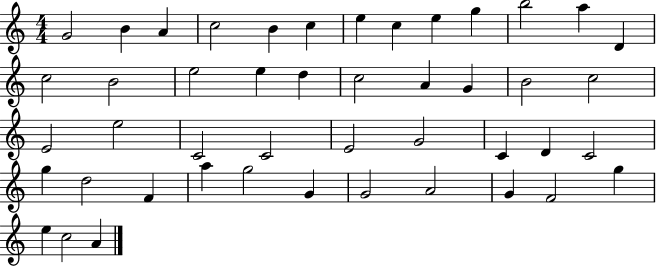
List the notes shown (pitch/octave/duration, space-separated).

G4/h B4/q A4/q C5/h B4/q C5/q E5/q C5/q E5/q G5/q B5/h A5/q D4/q C5/h B4/h E5/h E5/q D5/q C5/h A4/q G4/q B4/h C5/h E4/h E5/h C4/h C4/h E4/h G4/h C4/q D4/q C4/h G5/q D5/h F4/q A5/q G5/h G4/q G4/h A4/h G4/q F4/h G5/q E5/q C5/h A4/q